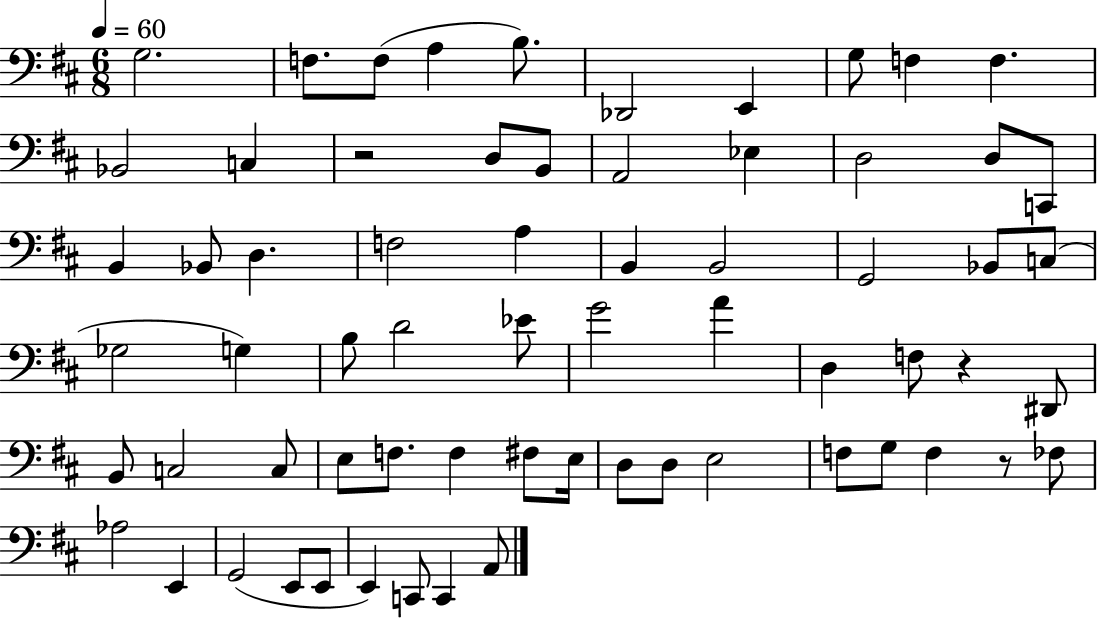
G3/h. F3/e. F3/e A3/q B3/e. Db2/h E2/q G3/e F3/q F3/q. Bb2/h C3/q R/h D3/e B2/e A2/h Eb3/q D3/h D3/e C2/e B2/q Bb2/e D3/q. F3/h A3/q B2/q B2/h G2/h Bb2/e C3/e Gb3/h G3/q B3/e D4/h Eb4/e G4/h A4/q D3/q F3/e R/q D#2/e B2/e C3/h C3/e E3/e F3/e. F3/q F#3/e E3/s D3/e D3/e E3/h F3/e G3/e F3/q R/e Fb3/e Ab3/h E2/q G2/h E2/e E2/e E2/q C2/e C2/q A2/e